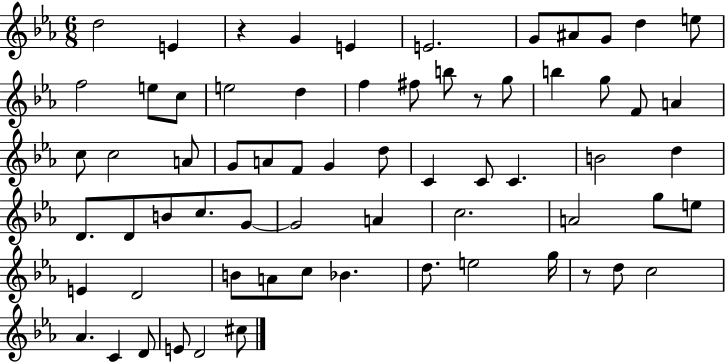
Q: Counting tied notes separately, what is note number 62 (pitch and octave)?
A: E4